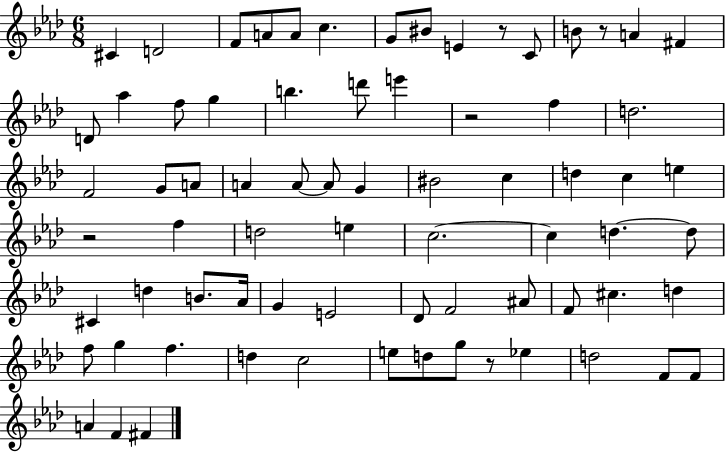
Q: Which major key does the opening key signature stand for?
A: Ab major